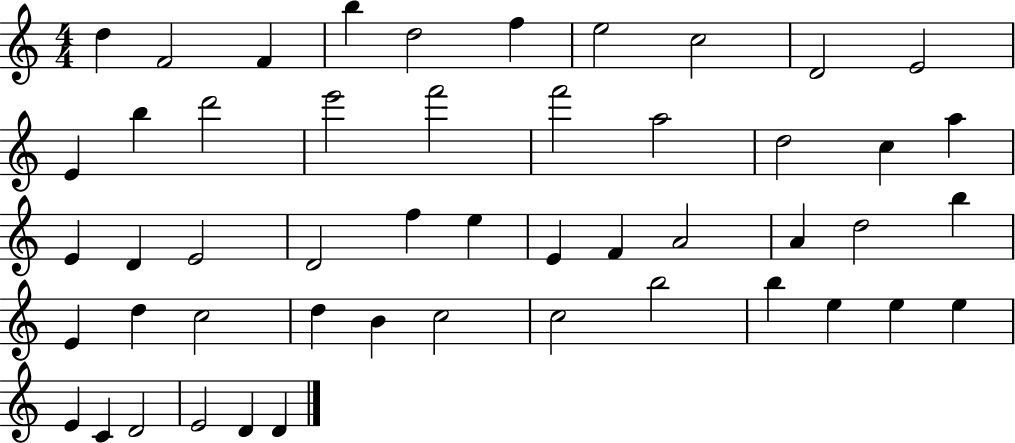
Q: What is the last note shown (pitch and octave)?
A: D4